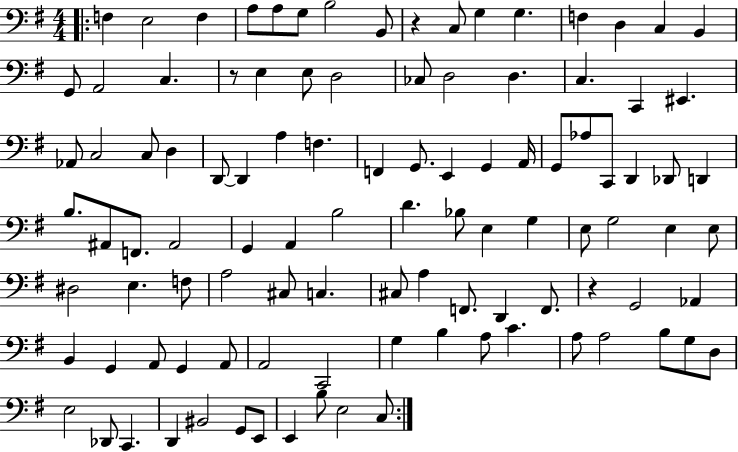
F3/q E3/h F3/q A3/e A3/e G3/e B3/h B2/e R/q C3/e G3/q G3/q. F3/q D3/q C3/q B2/q G2/e A2/h C3/q. R/e E3/q E3/e D3/h Cb3/e D3/h D3/q. C3/q. C2/q E#2/q. Ab2/e C3/h C3/e D3/q D2/e D2/q A3/q F3/q. F2/q G2/e. E2/q G2/q A2/s G2/e Ab3/e C2/e D2/q Db2/e D2/q B3/e. A#2/e F2/e. A#2/h G2/q A2/q B3/h D4/q. Bb3/e E3/q G3/q E3/e G3/h E3/q E3/e D#3/h E3/q. F3/e A3/h C#3/e C3/q. C#3/e A3/q F2/e. D2/q F2/e. R/q G2/h Ab2/q B2/q G2/q A2/e G2/q A2/e A2/h C2/h G3/q B3/q A3/e C4/q. A3/e A3/h B3/e G3/e D3/e E3/h Db2/e C2/q. D2/q B#2/h G2/e E2/e E2/q B3/e E3/h C3/e